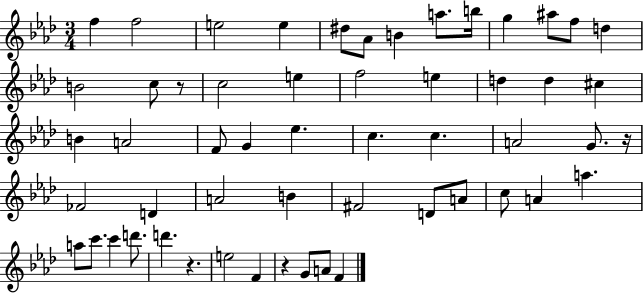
{
  \clef treble
  \numericTimeSignature
  \time 3/4
  \key aes \major
  f''4 f''2 | e''2 e''4 | dis''8 aes'8 b'4 a''8. b''16 | g''4 ais''8 f''8 d''4 | \break b'2 c''8 r8 | c''2 e''4 | f''2 e''4 | d''4 d''4 cis''4 | \break b'4 a'2 | f'8 g'4 ees''4. | c''4. c''4. | a'2 g'8. r16 | \break fes'2 d'4 | a'2 b'4 | fis'2 d'8 a'8 | c''8 a'4 a''4. | \break a''8 c'''8. c'''4 d'''8. | d'''4. r4. | e''2 f'4 | r4 g'8 a'8 f'4 | \break \bar "|."
}